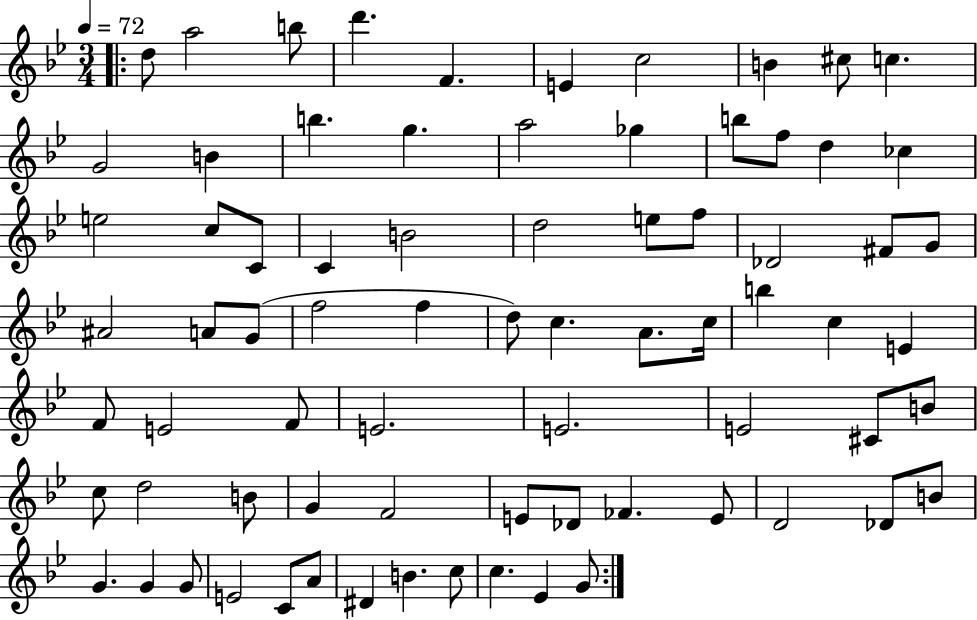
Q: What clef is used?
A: treble